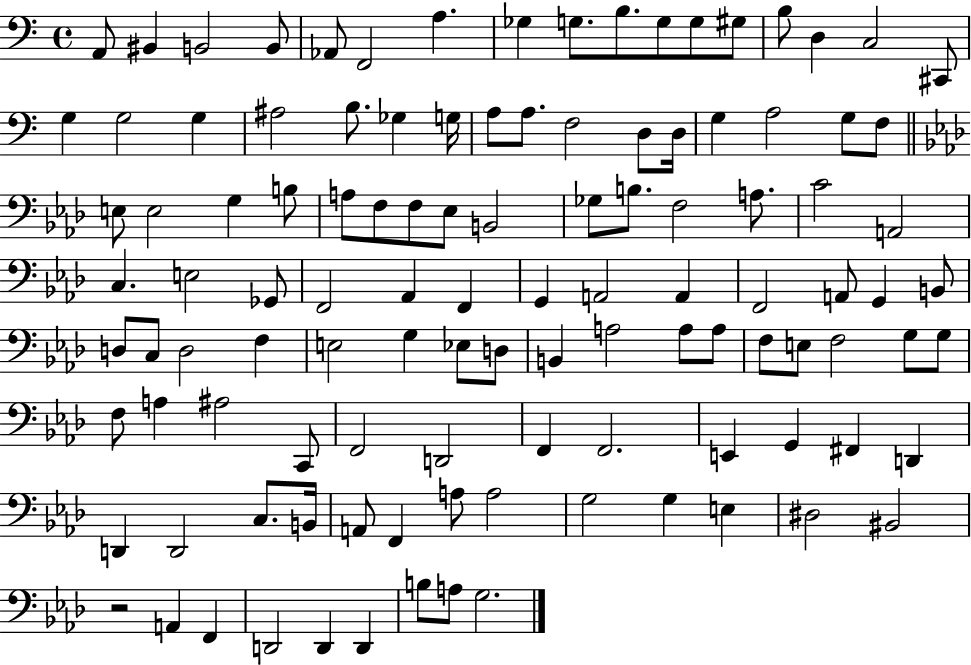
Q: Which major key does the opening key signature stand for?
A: C major